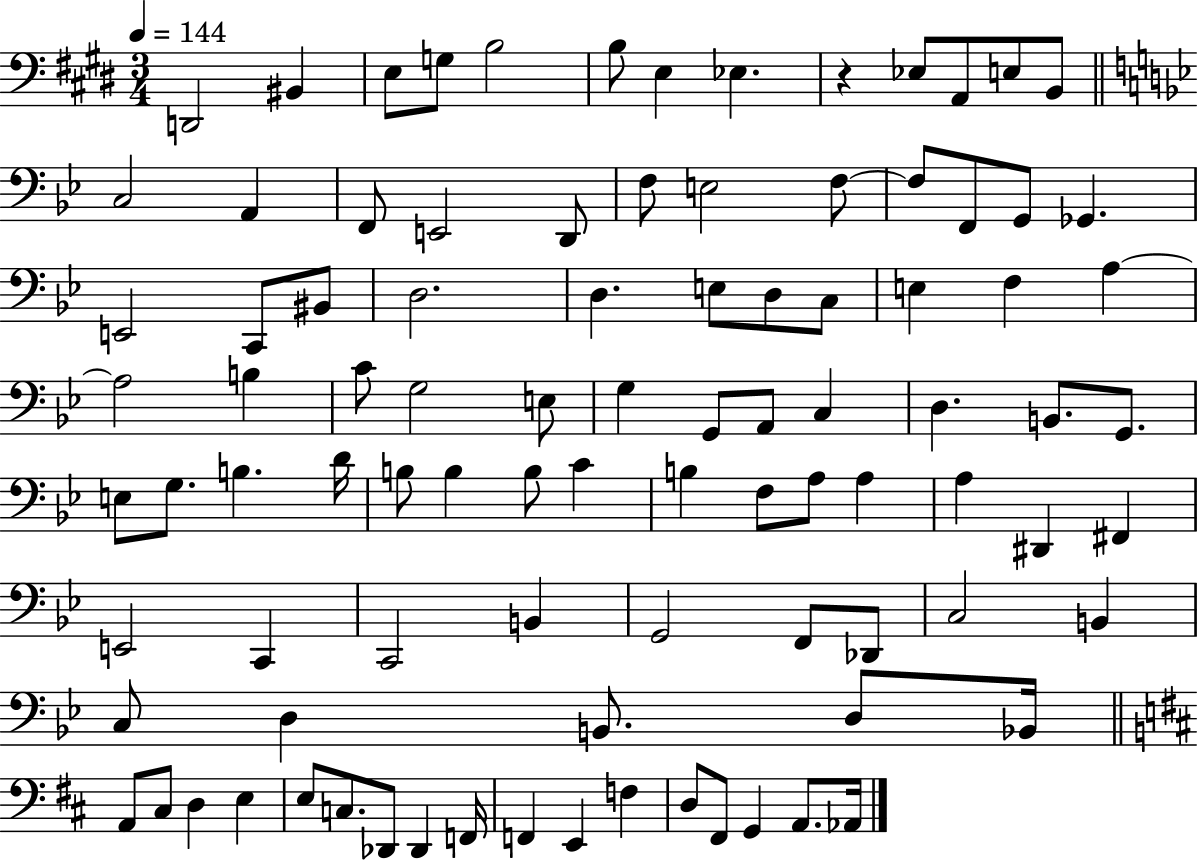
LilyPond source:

{
  \clef bass
  \numericTimeSignature
  \time 3/4
  \key e \major
  \tempo 4 = 144
  d,2 bis,4 | e8 g8 b2 | b8 e4 ees4. | r4 ees8 a,8 e8 b,8 | \break \bar "||" \break \key g \minor c2 a,4 | f,8 e,2 d,8 | f8 e2 f8~ | f8 f,8 g,8 ges,4. | \break e,2 c,8 bis,8 | d2. | d4. e8 d8 c8 | e4 f4 a4~ | \break a2 b4 | c'8 g2 e8 | g4 g,8 a,8 c4 | d4. b,8. g,8. | \break e8 g8. b4. d'16 | b8 b4 b8 c'4 | b4 f8 a8 a4 | a4 dis,4 fis,4 | \break e,2 c,4 | c,2 b,4 | g,2 f,8 des,8 | c2 b,4 | \break c8 d4 b,8. d8 bes,16 | \bar "||" \break \key d \major a,8 cis8 d4 e4 | e8 c8. des,8 des,4 f,16 | f,4 e,4 f4 | d8 fis,8 g,4 a,8. aes,16 | \break \bar "|."
}